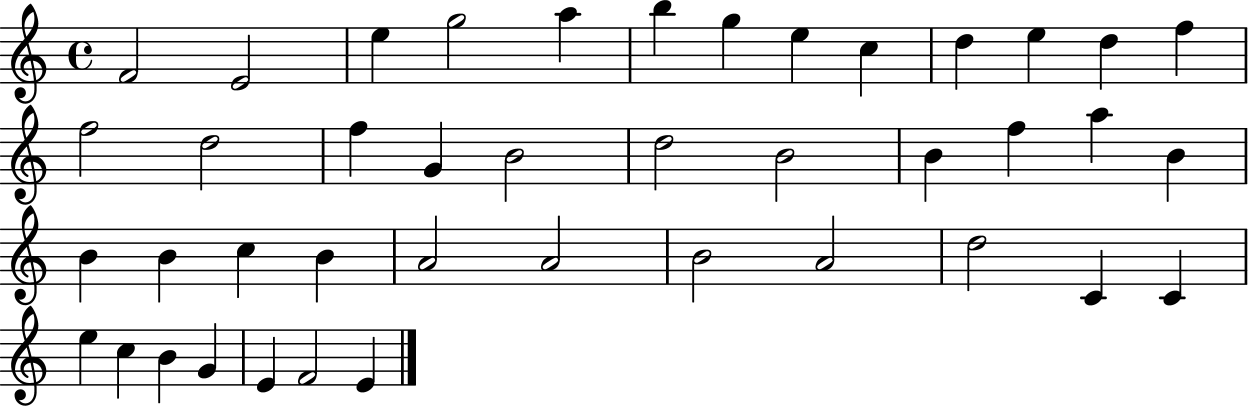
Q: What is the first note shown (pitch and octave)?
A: F4